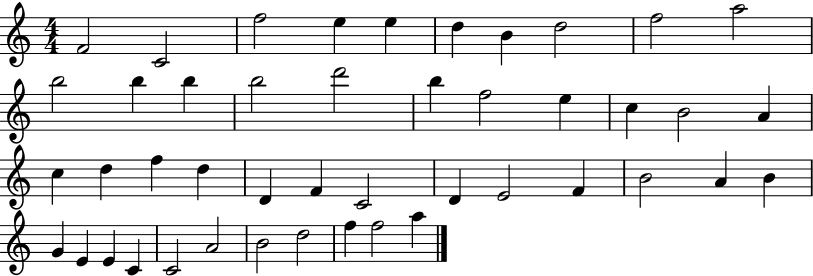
F4/h C4/h F5/h E5/q E5/q D5/q B4/q D5/h F5/h A5/h B5/h B5/q B5/q B5/h D6/h B5/q F5/h E5/q C5/q B4/h A4/q C5/q D5/q F5/q D5/q D4/q F4/q C4/h D4/q E4/h F4/q B4/h A4/q B4/q G4/q E4/q E4/q C4/q C4/h A4/h B4/h D5/h F5/q F5/h A5/q